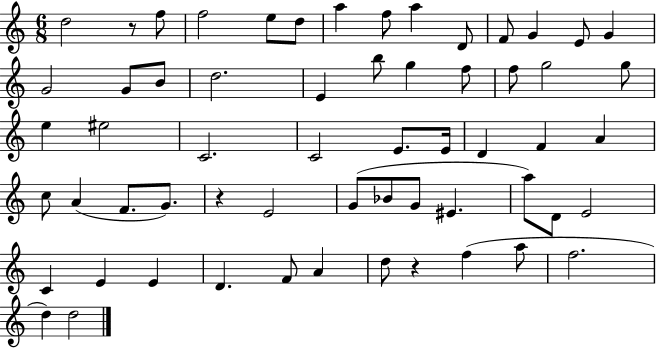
D5/h R/e F5/e F5/h E5/e D5/e A5/q F5/e A5/q D4/e F4/e G4/q E4/e G4/q G4/h G4/e B4/e D5/h. E4/q B5/e G5/q F5/e F5/e G5/h G5/e E5/q E#5/h C4/h. C4/h E4/e. E4/s D4/q F4/q A4/q C5/e A4/q F4/e. G4/e. R/q E4/h G4/e Bb4/e G4/e E#4/q. A5/e D4/e E4/h C4/q E4/q E4/q D4/q. F4/e A4/q D5/e R/q F5/q A5/e F5/h. D5/q D5/h